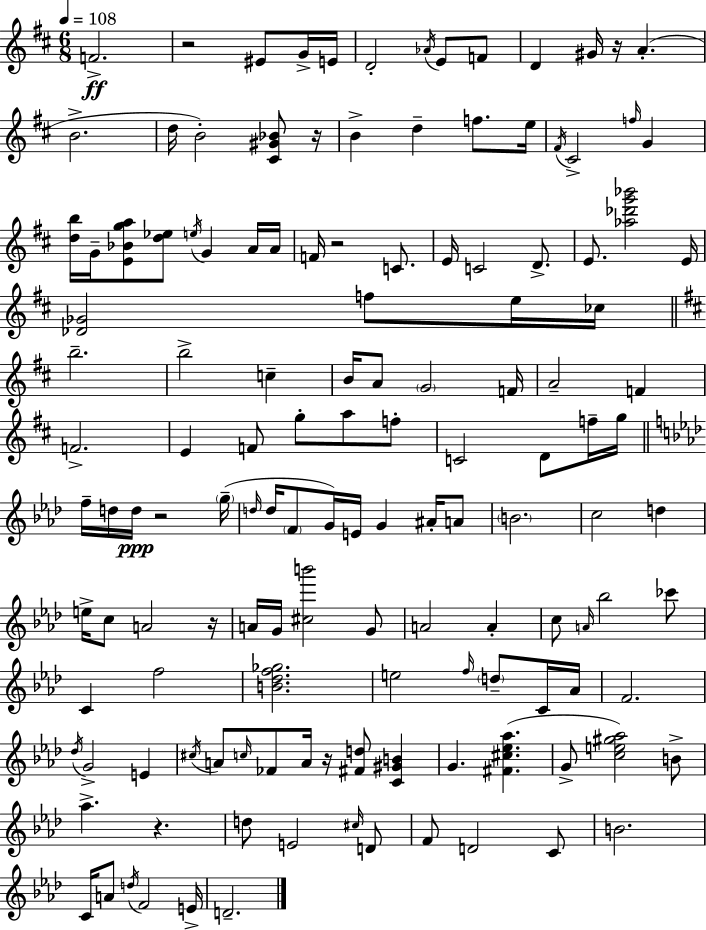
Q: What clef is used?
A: treble